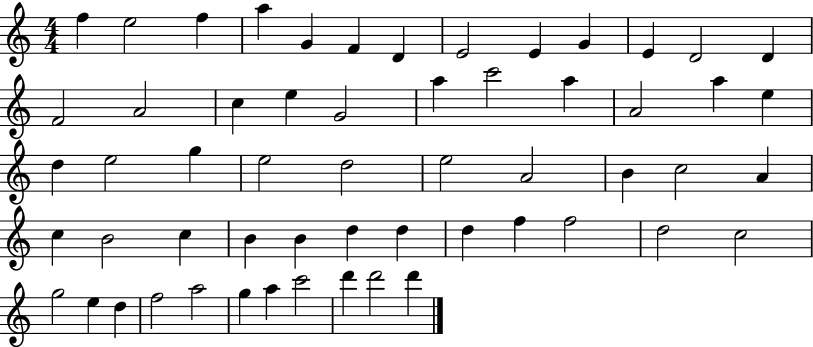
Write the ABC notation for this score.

X:1
T:
M:4/4
L:1/8
K:C
f2 e4 f2 | a2 G2 F2 D2 | E4 E2 G2 | E2 D4 D2 |
F4 A4 | c2 e2 G4 | a2 c'4 a2 | A4 a2 e2 |
d2 e4 g2 | e4 d4 | e4 A4 | B2 c4 A2 |
c2 B4 c2 | B2 B2 d2 d2 | d2 f2 f4 | d4 c4 |
g4 e2 d2 | f4 a4 | g2 a2 c'4 | d'2 d'4 d'2 |]